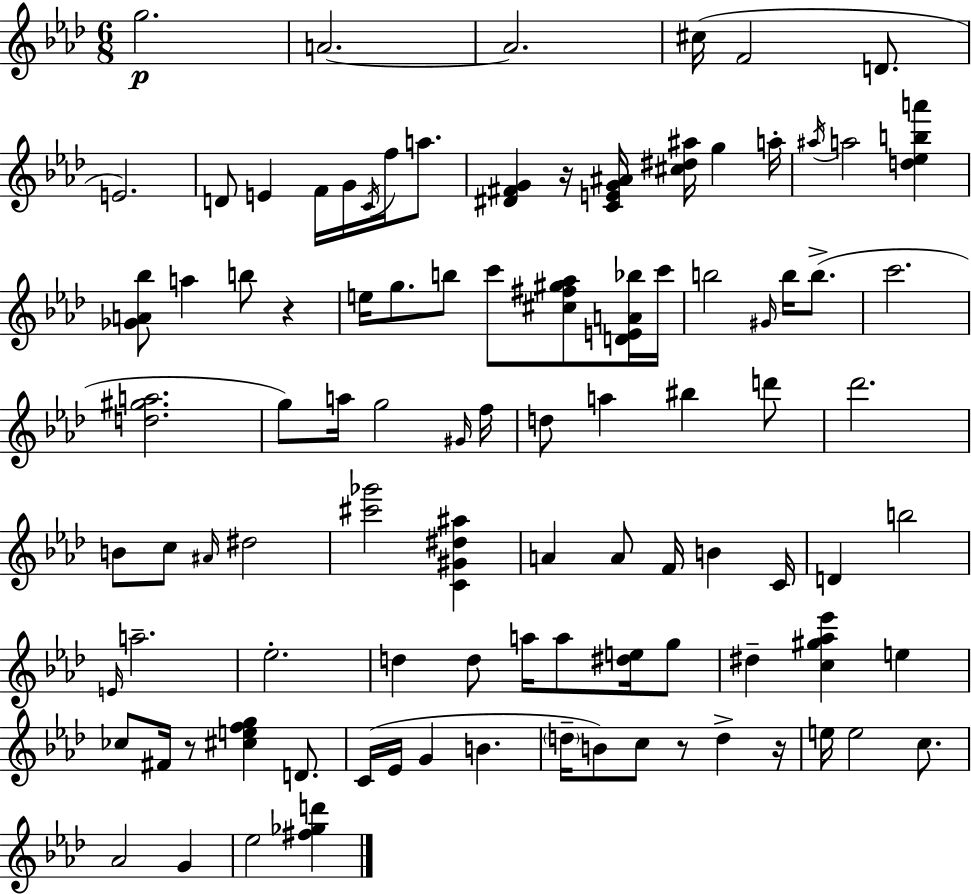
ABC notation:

X:1
T:
M:6/8
L:1/8
K:Ab
!p!g6 | =A6- | =A6 | (^c/2 F4 =D3/2 |
=E6) | =D =E2 F/2 G/2 {/C/2} f/2 =a3/2 | [^D^FG]2 z/2 [C=EG^A]/2 [^c^d^a]/2 g2 .=a/2 | {/^a/2} =a4 [=de=b=a']2 |
[_G=Ab] =a2 =b z2 | =e/2 g3/2 =b c' [^c^f^ga] [=D=E=A_b]/2 =c'/2 | =b4 {^G/2} =b/2 (!accent!=b3/2 | c'6 |
[=d^g=a]6 | g) =a/2 g4 {^G/2} f/2 | =d =a2 ^b2 =d' | d'6 |
=B c {^A/2} ^d4 | [^c'_g']4 [=C^G^d^a]2 | =A2 =A F/2 =B2 C/2 | =D2 =b4 |
{=E/2} !tenuto!=a6 | .e6 | =d2 =d =a/2 =a [^d=e]/2 g | !tenuto!^d2 [c^gae']2 =e2 |
_c ^F/2 z [^c=e=fg]2 =D3/2 | (C/2 E/2 G2 =B3 | !tenuto!=d/2 =B) c z !accent!=d2 z/2 | =e/2 =e4 c3/2 |
A4 G2 | e4 [^f_g=d']2 |]